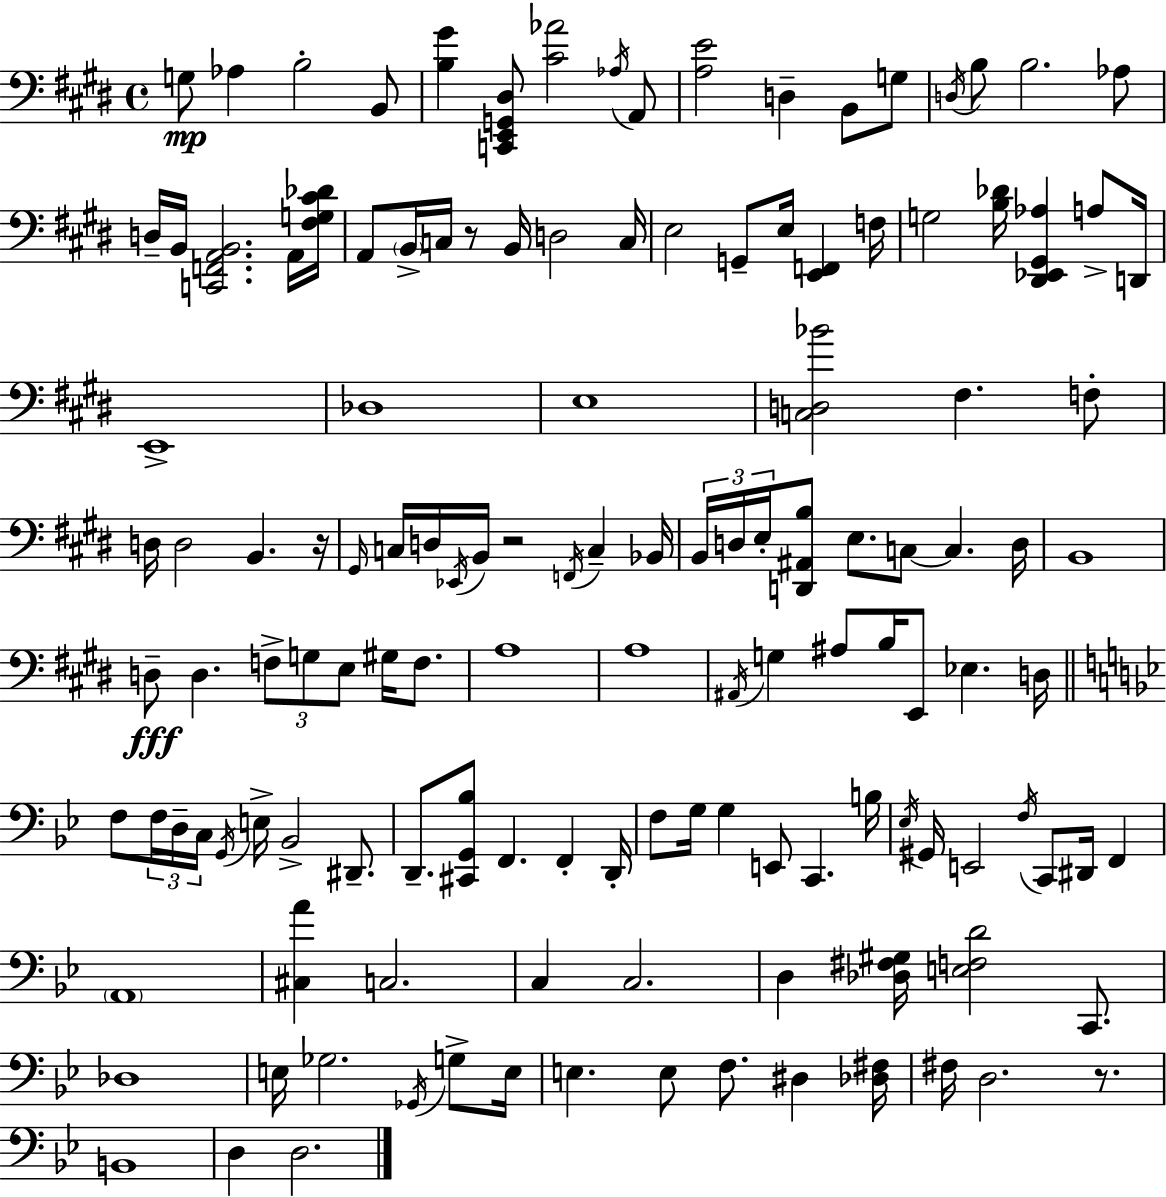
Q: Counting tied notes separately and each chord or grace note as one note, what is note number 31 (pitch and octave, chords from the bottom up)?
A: E3